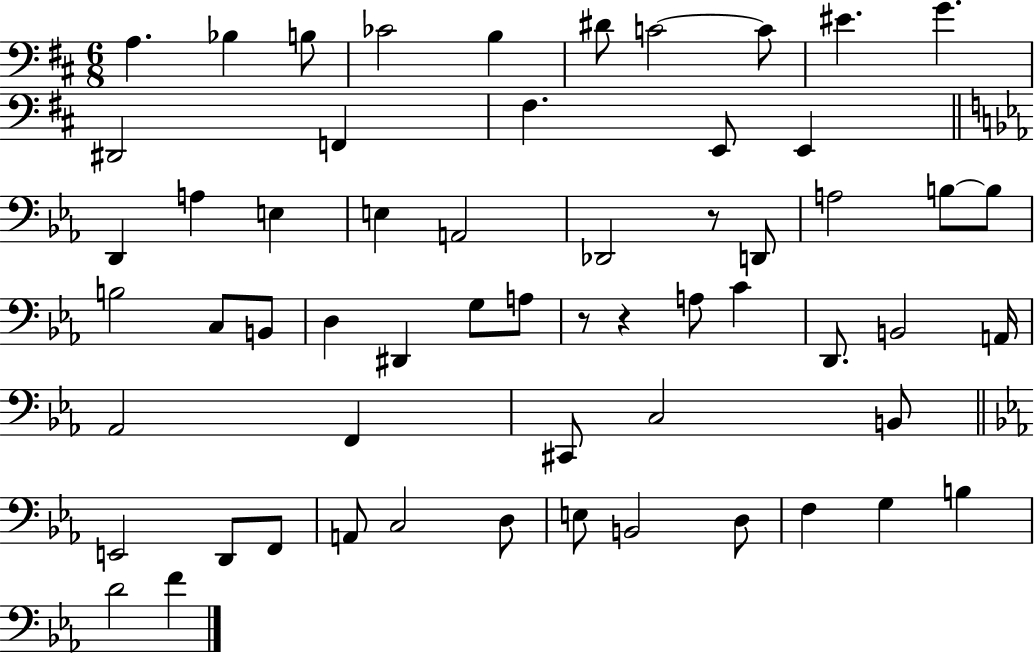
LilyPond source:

{
  \clef bass
  \numericTimeSignature
  \time 6/8
  \key d \major
  a4. bes4 b8 | ces'2 b4 | dis'8 c'2~ c'8 | eis'4. g'4. | \break dis,2 f,4 | fis4. e,8 e,4 | \bar "||" \break \key c \minor d,4 a4 e4 | e4 a,2 | des,2 r8 d,8 | a2 b8~ b8 | \break b2 c8 b,8 | d4 dis,4 g8 a8 | r8 r4 a8 c'4 | d,8. b,2 a,16 | \break aes,2 f,4 | cis,8 c2 b,8 | \bar "||" \break \key ees \major e,2 d,8 f,8 | a,8 c2 d8 | e8 b,2 d8 | f4 g4 b4 | \break d'2 f'4 | \bar "|."
}